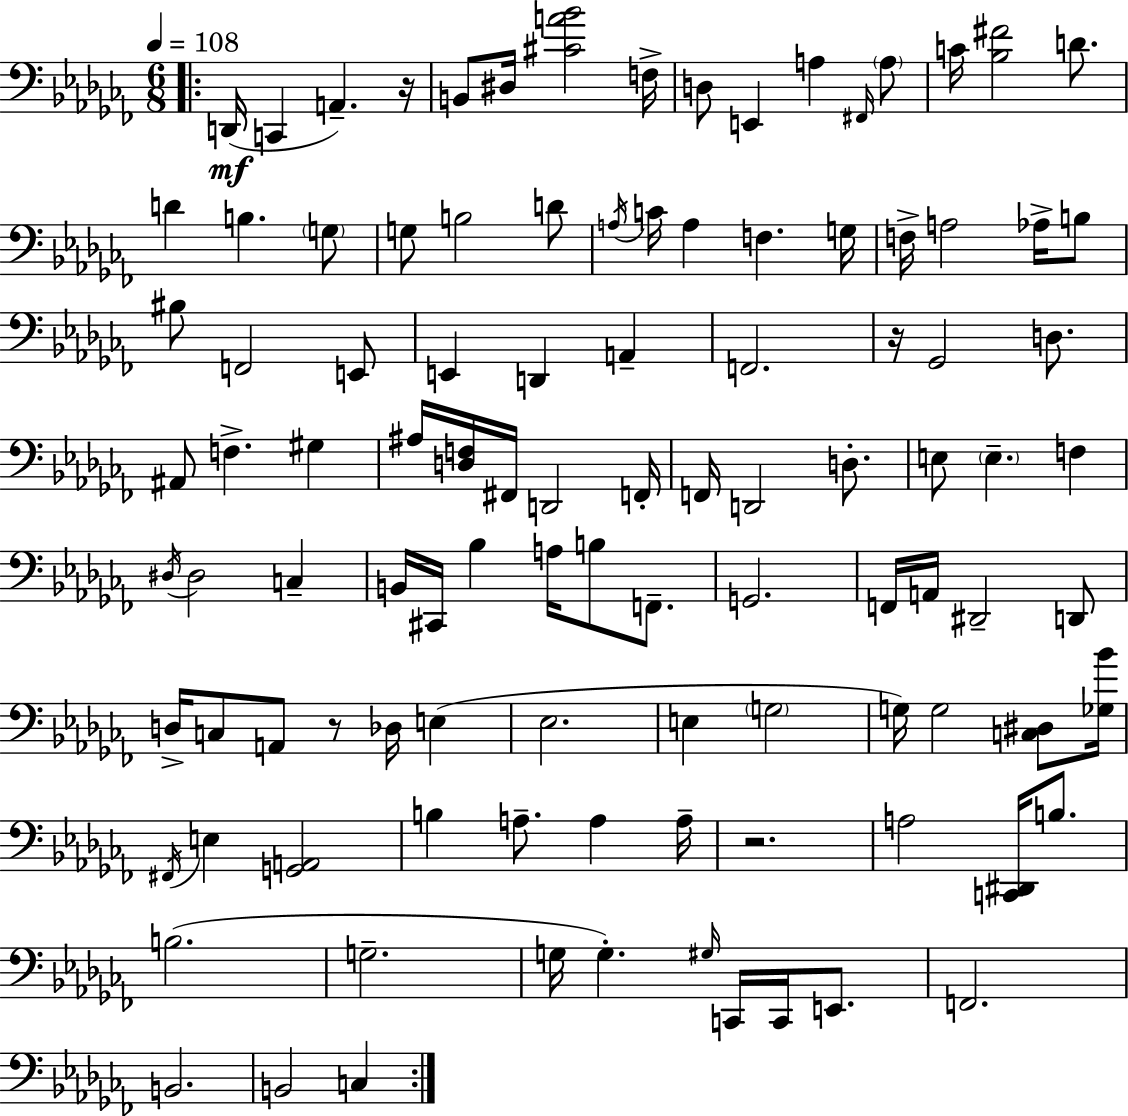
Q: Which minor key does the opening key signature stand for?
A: Ab minor